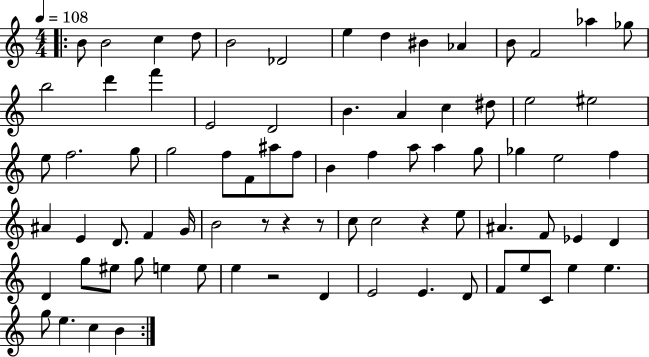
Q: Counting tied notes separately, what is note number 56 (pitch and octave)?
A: G5